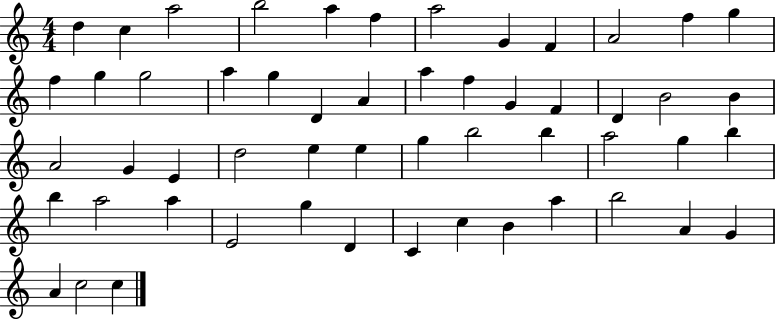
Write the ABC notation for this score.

X:1
T:
M:4/4
L:1/8
K:C
d2 c2 a4 | b4 a2 f2 | a4 G2 F2 | A4 f2 g2 |
f2 g2 g4 | a2 g2 D2 A2 | a2 f2 G2 F2 | D2 B4 B2 |
A4 G2 E2 | d4 e2 e2 | g2 b4 b2 | a4 g2 b2 |
b2 a4 a2 | E4 g2 D2 | C2 c2 B2 a2 | b4 A2 G2 |
A2 c4 c2 |]